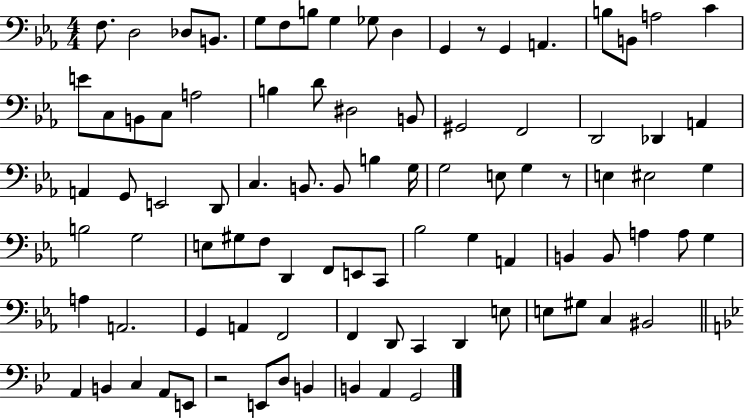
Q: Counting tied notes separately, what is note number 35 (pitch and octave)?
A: D2